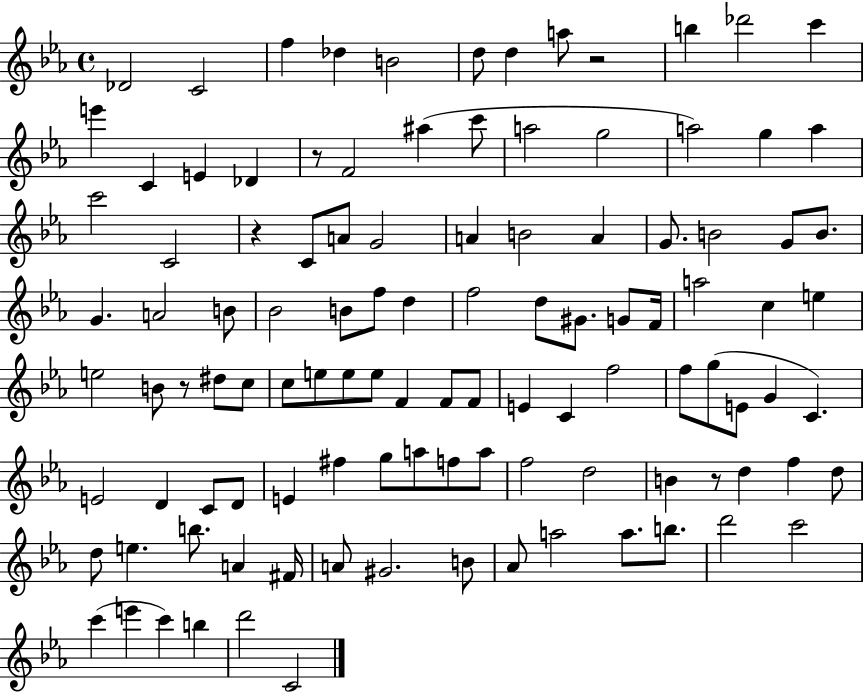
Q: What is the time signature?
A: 4/4